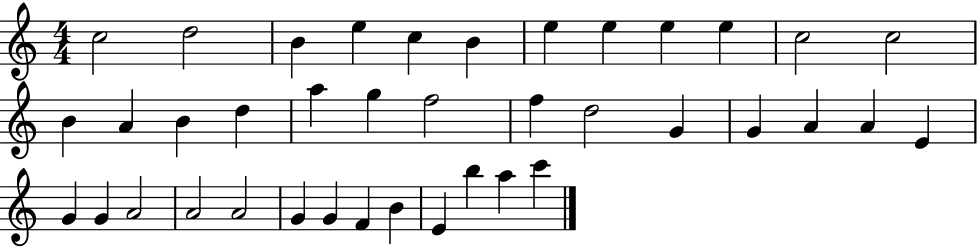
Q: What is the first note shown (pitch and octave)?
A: C5